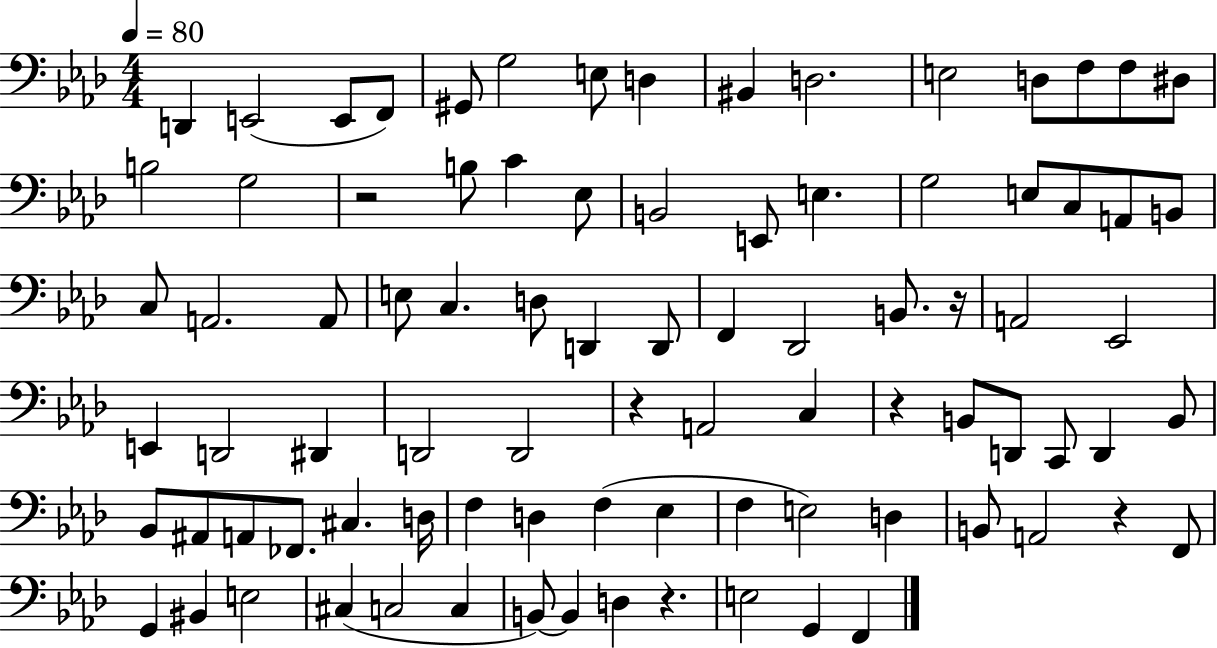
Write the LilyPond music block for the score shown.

{
  \clef bass
  \numericTimeSignature
  \time 4/4
  \key aes \major
  \tempo 4 = 80
  d,4 e,2( e,8 f,8) | gis,8 g2 e8 d4 | bis,4 d2. | e2 d8 f8 f8 dis8 | \break b2 g2 | r2 b8 c'4 ees8 | b,2 e,8 e4. | g2 e8 c8 a,8 b,8 | \break c8 a,2. a,8 | e8 c4. d8 d,4 d,8 | f,4 des,2 b,8. r16 | a,2 ees,2 | \break e,4 d,2 dis,4 | d,2 d,2 | r4 a,2 c4 | r4 b,8 d,8 c,8 d,4 b,8 | \break bes,8 ais,8 a,8 fes,8. cis4. d16 | f4 d4 f4( ees4 | f4 e2) d4 | b,8 a,2 r4 f,8 | \break g,4 bis,4 e2 | cis4( c2 c4 | b,8~) b,4 d4 r4. | e2 g,4 f,4 | \break \bar "|."
}